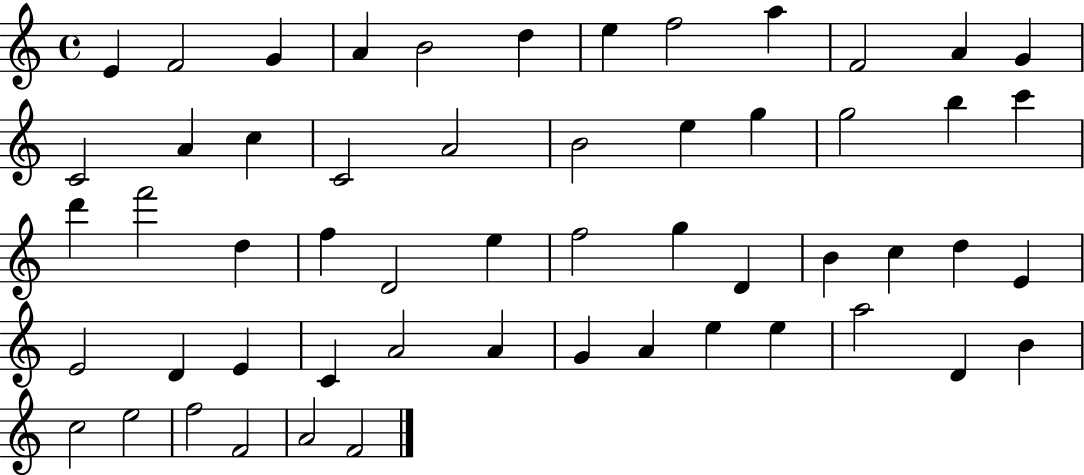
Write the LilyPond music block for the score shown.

{
  \clef treble
  \time 4/4
  \defaultTimeSignature
  \key c \major
  e'4 f'2 g'4 | a'4 b'2 d''4 | e''4 f''2 a''4 | f'2 a'4 g'4 | \break c'2 a'4 c''4 | c'2 a'2 | b'2 e''4 g''4 | g''2 b''4 c'''4 | \break d'''4 f'''2 d''4 | f''4 d'2 e''4 | f''2 g''4 d'4 | b'4 c''4 d''4 e'4 | \break e'2 d'4 e'4 | c'4 a'2 a'4 | g'4 a'4 e''4 e''4 | a''2 d'4 b'4 | \break c''2 e''2 | f''2 f'2 | a'2 f'2 | \bar "|."
}